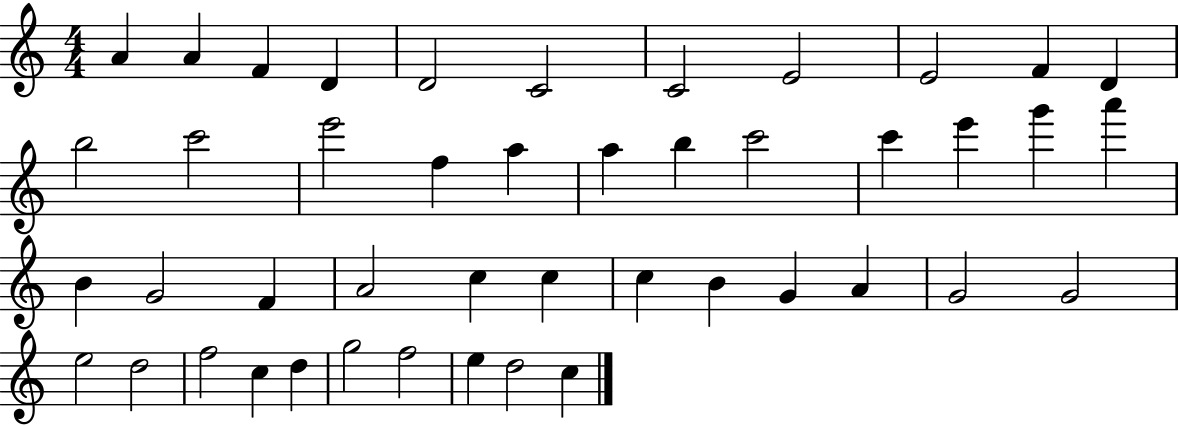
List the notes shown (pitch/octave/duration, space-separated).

A4/q A4/q F4/q D4/q D4/h C4/h C4/h E4/h E4/h F4/q D4/q B5/h C6/h E6/h F5/q A5/q A5/q B5/q C6/h C6/q E6/q G6/q A6/q B4/q G4/h F4/q A4/h C5/q C5/q C5/q B4/q G4/q A4/q G4/h G4/h E5/h D5/h F5/h C5/q D5/q G5/h F5/h E5/q D5/h C5/q